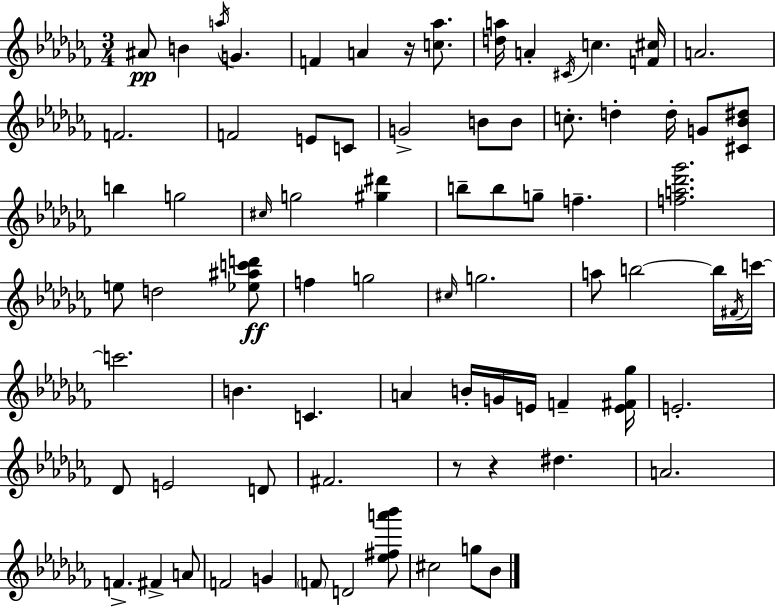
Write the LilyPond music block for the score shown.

{
  \clef treble
  \numericTimeSignature
  \time 3/4
  \key aes \minor
  ais'8\pp b'4 \acciaccatura { a''16 } g'4. | f'4 a'4 r16 <c'' aes''>8. | <d'' a''>16 a'4-. \acciaccatura { cis'16 } c''4. <f' cis''>16 | a'2. | \break f'2. | f'2 e'8 c'8 | g'2-> b'8 b'8 | c''8.-. d''4-. d''16-. g'8 <cis' bes' dis''>8 | \break b''4 g''2 | \grace { cis''16 } g''2 <gis'' dis'''>4 | b''8-- b''8 g''8-- f''4.-- | <f'' a'' des''' ges'''>2. | \break e''8 d''2 <ees'' ais'' c''' d'''>8\ff | f''4 g''2 | \grace { cis''16 } g''2. | a''8 b''2~ b''16 \acciaccatura { fis'16 } c'''16~ | \break c'''2. | b'4. c'4. | a'4 b'16-. g'16 e'16 f'4-- <e' fis' ges''>16 | e'2.-. | \break des'8 e'2 d'8 | fis'2. | r8 r4 dis''4. | a'2. | \break f'4.-> fis'4-> a'8 | f'2 g'4 | \parenthesize f'8 d'2 <ees'' fis'' a''' bes'''>8 | cis''2 g''8 bes'8 | \break \bar "|."
}